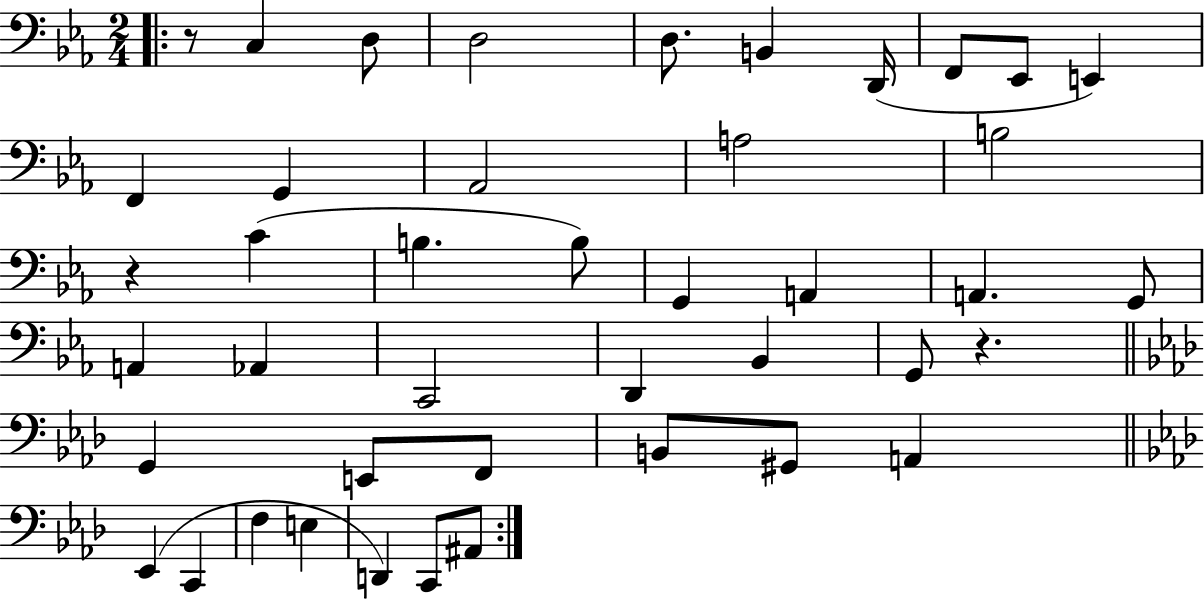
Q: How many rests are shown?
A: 3